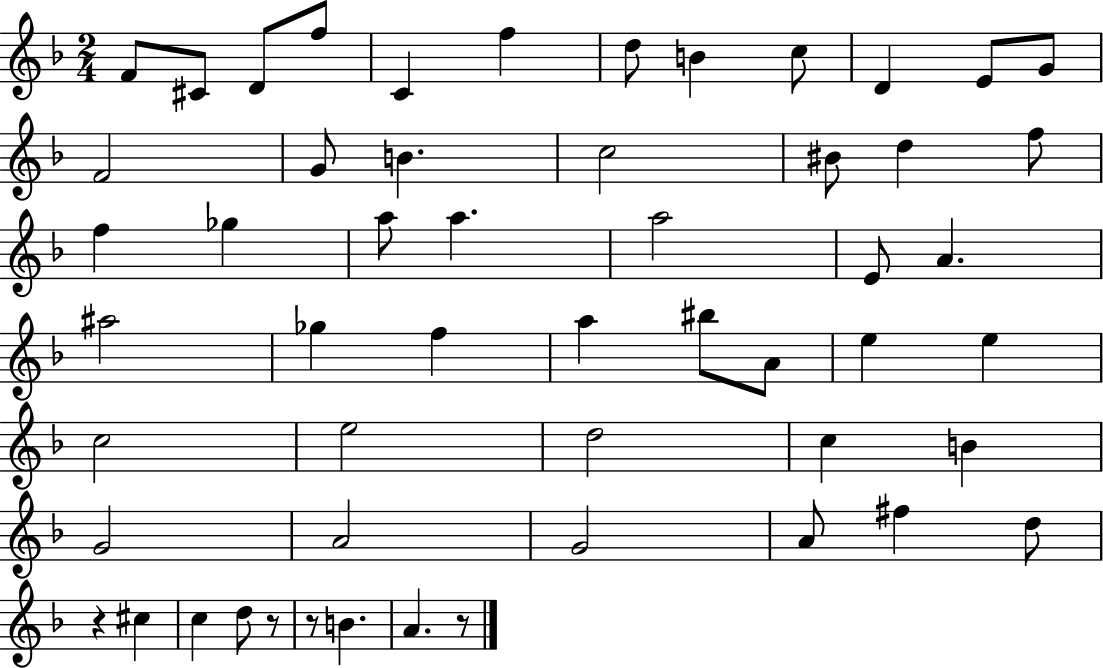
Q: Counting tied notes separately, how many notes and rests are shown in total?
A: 54